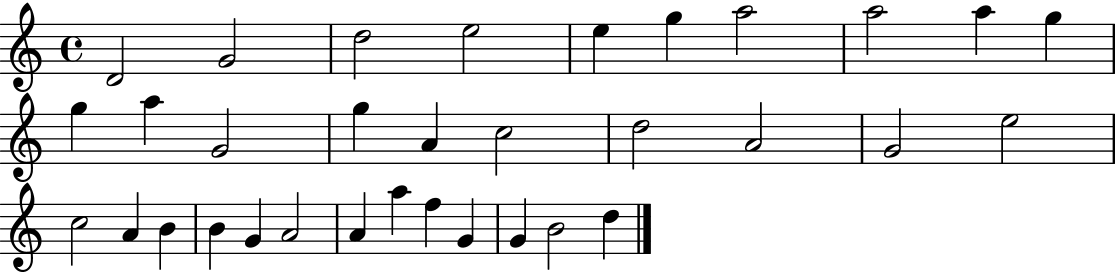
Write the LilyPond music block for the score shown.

{
  \clef treble
  \time 4/4
  \defaultTimeSignature
  \key c \major
  d'2 g'2 | d''2 e''2 | e''4 g''4 a''2 | a''2 a''4 g''4 | \break g''4 a''4 g'2 | g''4 a'4 c''2 | d''2 a'2 | g'2 e''2 | \break c''2 a'4 b'4 | b'4 g'4 a'2 | a'4 a''4 f''4 g'4 | g'4 b'2 d''4 | \break \bar "|."
}